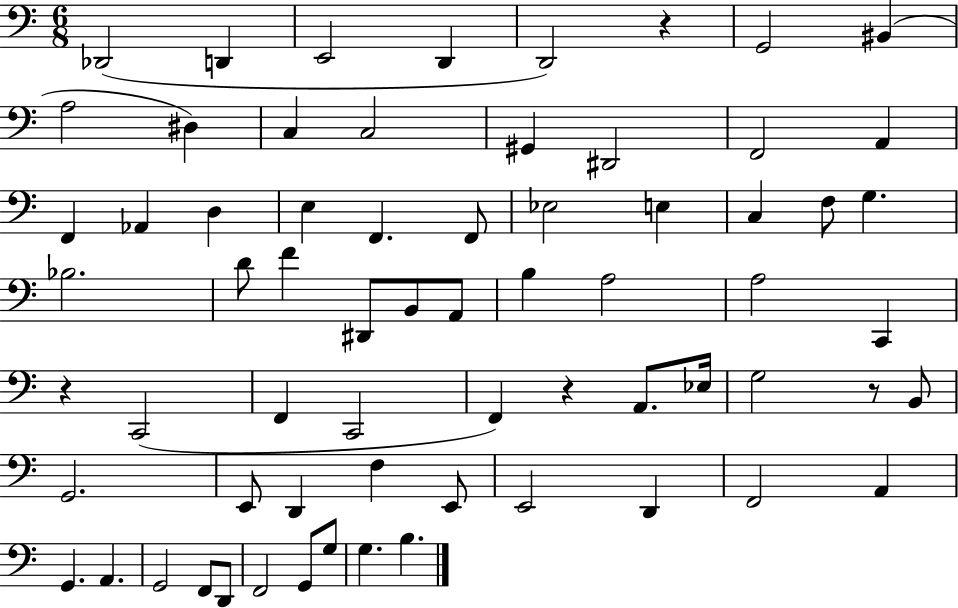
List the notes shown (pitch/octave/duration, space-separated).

Db2/h D2/q E2/h D2/q D2/h R/q G2/h B#2/q A3/h D#3/q C3/q C3/h G#2/q D#2/h F2/h A2/q F2/q Ab2/q D3/q E3/q F2/q. F2/e Eb3/h E3/q C3/q F3/e G3/q. Bb3/h. D4/e F4/q D#2/e B2/e A2/e B3/q A3/h A3/h C2/q R/q C2/h F2/q C2/h F2/q R/q A2/e. Eb3/s G3/h R/e B2/e G2/h. E2/e D2/q F3/q E2/e E2/h D2/q F2/h A2/q G2/q. A2/q. G2/h F2/e D2/e F2/h G2/e G3/e G3/q. B3/q.